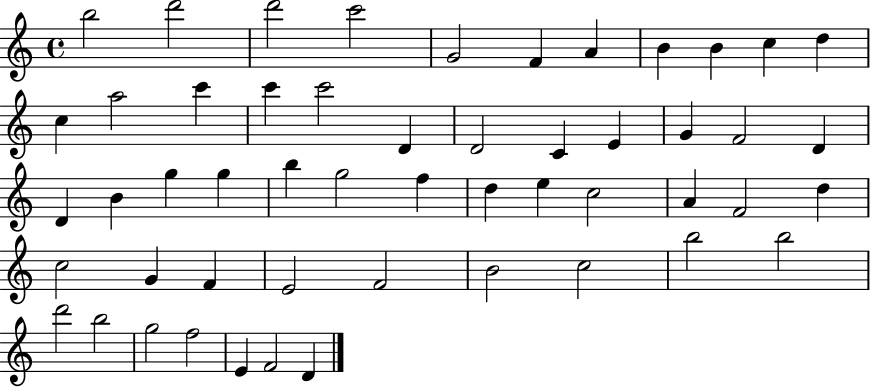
B5/h D6/h D6/h C6/h G4/h F4/q A4/q B4/q B4/q C5/q D5/q C5/q A5/h C6/q C6/q C6/h D4/q D4/h C4/q E4/q G4/q F4/h D4/q D4/q B4/q G5/q G5/q B5/q G5/h F5/q D5/q E5/q C5/h A4/q F4/h D5/q C5/h G4/q F4/q E4/h F4/h B4/h C5/h B5/h B5/h D6/h B5/h G5/h F5/h E4/q F4/h D4/q